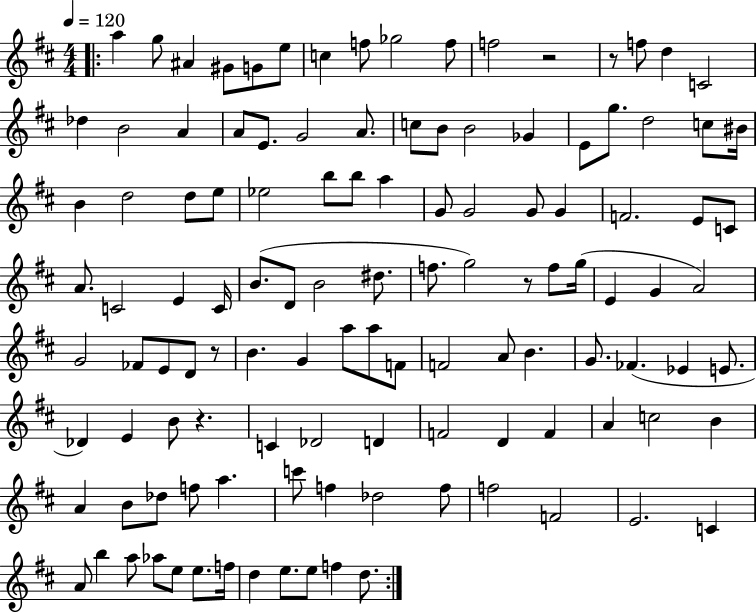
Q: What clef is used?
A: treble